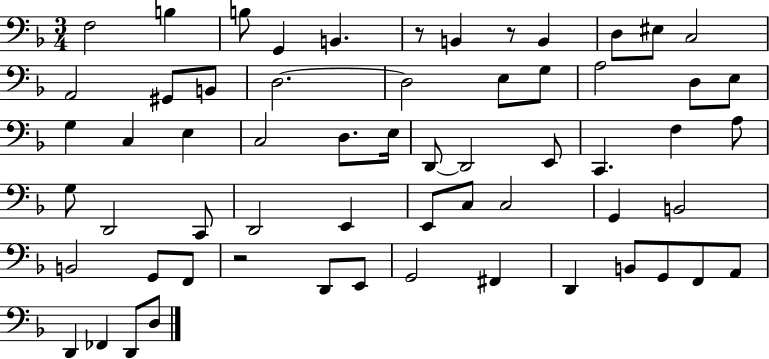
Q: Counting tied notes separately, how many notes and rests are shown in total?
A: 61